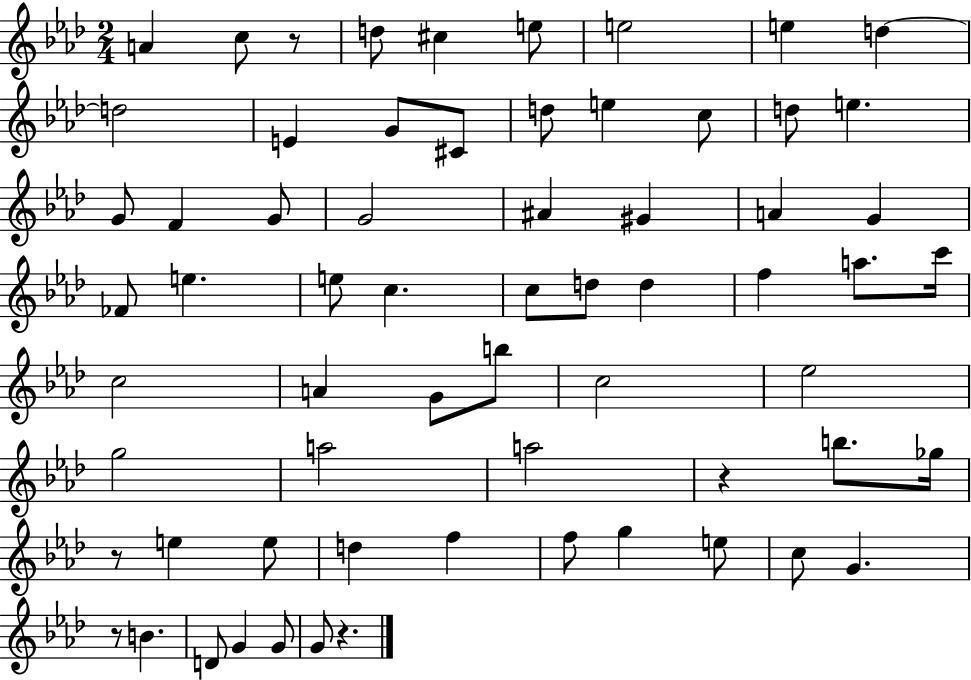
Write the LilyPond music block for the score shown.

{
  \clef treble
  \numericTimeSignature
  \time 2/4
  \key aes \major
  a'4 c''8 r8 | d''8 cis''4 e''8 | e''2 | e''4 d''4~ | \break d''2 | e'4 g'8 cis'8 | d''8 e''4 c''8 | d''8 e''4. | \break g'8 f'4 g'8 | g'2 | ais'4 gis'4 | a'4 g'4 | \break fes'8 e''4. | e''8 c''4. | c''8 d''8 d''4 | f''4 a''8. c'''16 | \break c''2 | a'4 g'8 b''8 | c''2 | ees''2 | \break g''2 | a''2 | a''2 | r4 b''8. ges''16 | \break r8 e''4 e''8 | d''4 f''4 | f''8 g''4 e''8 | c''8 g'4. | \break r8 b'4. | d'8 g'4 g'8 | g'8 r4. | \bar "|."
}